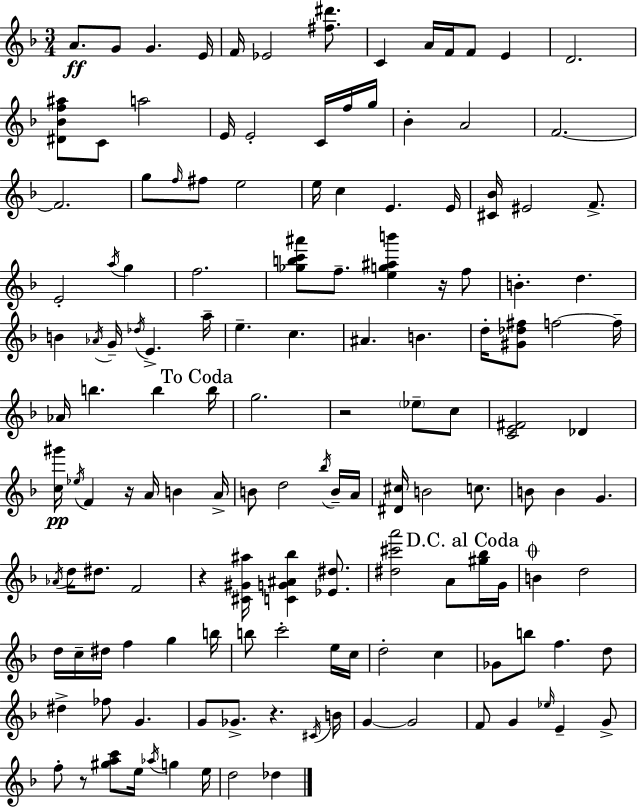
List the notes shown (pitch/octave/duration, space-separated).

A4/e. G4/e G4/q. E4/s F4/s Eb4/h [F#5,D#6]/e. C4/q A4/s F4/s F4/e E4/q D4/h. [D#4,Bb4,F5,A#5]/e C4/e A5/h E4/s E4/h C4/s F5/s G5/s Bb4/q A4/h F4/h. F4/h. G5/e {F5/s} F#5/e E5/h E5/s C5/q E4/q. E4/s [C#4,Bb4]/s E#4/h F4/e. E4/h {A5/s} G5/q F5/h. [Gb5,B5,C6,A#6]/e F5/e. [E5,G5,A#5,B6]/q R/s F5/e B4/q. D5/q. B4/q {Ab4/s} G4/s {Db5/s} E4/q. A5/s E5/q. C5/q. A#4/q. B4/q. D5/s [G#4,Db5,F#5]/e F5/h F5/s Ab4/s B5/q. B5/q B5/s G5/h. R/h Eb5/e C5/e [C4,E4,F#4]/h Db4/q [C5,G#6]/s {Eb5/s} F4/q R/s A4/s B4/q A4/s B4/e D5/h {Bb5/s} B4/s A4/s [D#4,C#5]/s B4/h C5/e. B4/e B4/q G4/q. {Ab4/s} D5/s D#5/e. F4/h R/q [C#4,G#4,A#5]/s [C4,G4,A#4,Bb5]/q [Eb4,D#5]/e. [D#5,C#6,A6]/h A4/e [G#5,Bb5]/s G4/s B4/q D5/h D5/s C5/s D#5/s F5/q G5/q B5/s B5/e C6/h E5/s C5/s D5/h C5/q Gb4/e B5/e F5/q. D5/e D#5/q Fb5/e G4/q. G4/e Gb4/e. R/q. {C#4/s} B4/s G4/q G4/h F4/e G4/q {Eb5/s} E4/q G4/e F5/e R/e [G#5,A5,C6]/e E5/s {Ab5/s} G5/q E5/s D5/h Db5/q